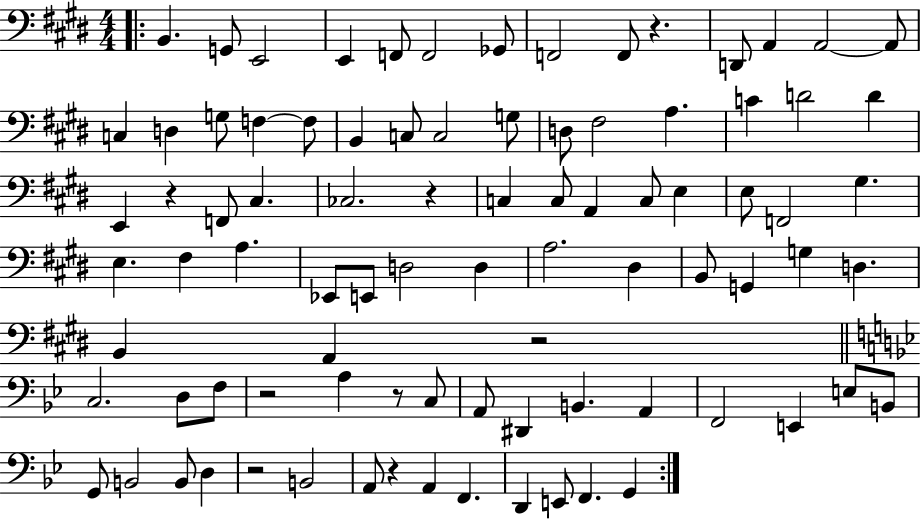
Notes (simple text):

B2/q. G2/e E2/h E2/q F2/e F2/h Gb2/e F2/h F2/e R/q. D2/e A2/q A2/h A2/e C3/q D3/q G3/e F3/q F3/e B2/q C3/e C3/h G3/e D3/e F#3/h A3/q. C4/q D4/h D4/q E2/q R/q F2/e C#3/q. Cb3/h. R/q C3/q C3/e A2/q C3/e E3/q E3/e F2/h G#3/q. E3/q. F#3/q A3/q. Eb2/e E2/e D3/h D3/q A3/h. D#3/q B2/e G2/q G3/q D3/q. B2/q A2/q R/h C3/h. D3/e F3/e R/h A3/q R/e C3/e A2/e D#2/q B2/q. A2/q F2/h E2/q E3/e B2/e G2/e B2/h B2/e D3/q R/h B2/h A2/e R/q A2/q F2/q. D2/q E2/e F2/q. G2/q